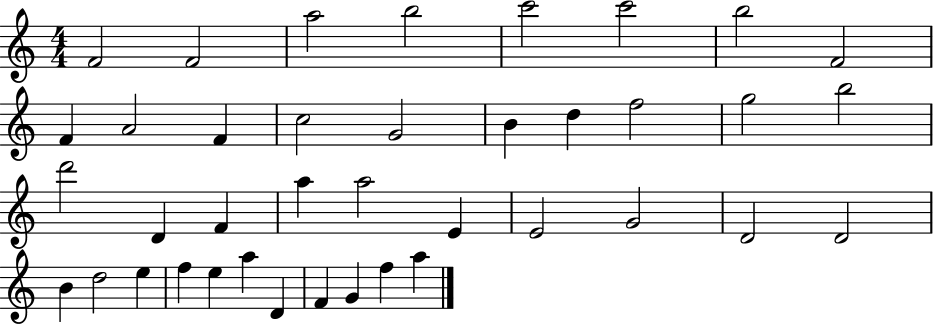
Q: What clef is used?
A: treble